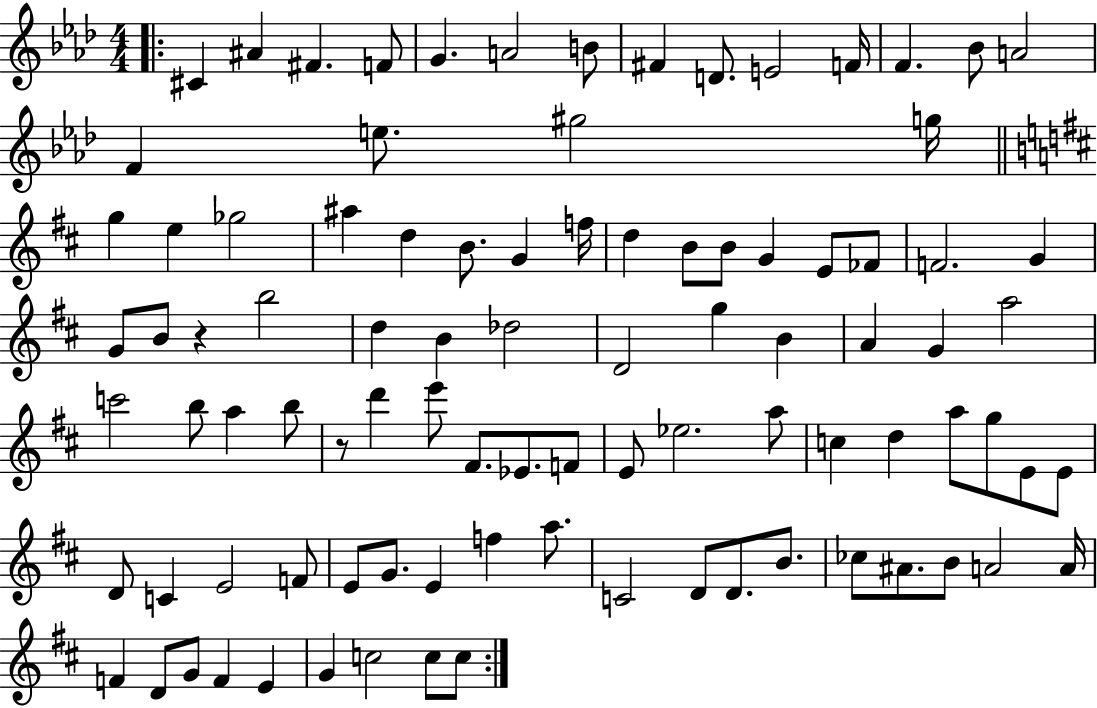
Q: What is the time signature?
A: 4/4